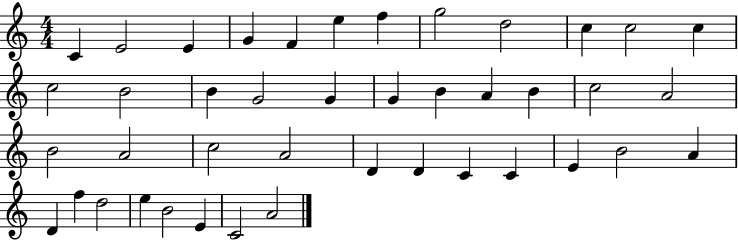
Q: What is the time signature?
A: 4/4